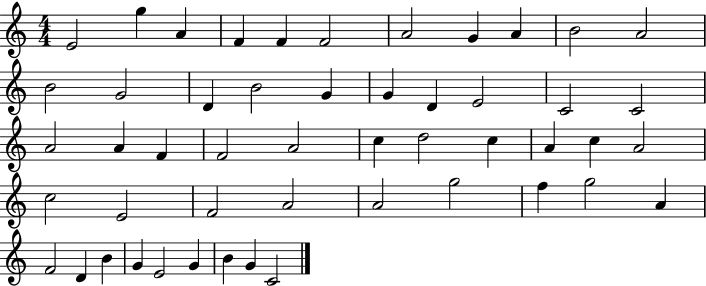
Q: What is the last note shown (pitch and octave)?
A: C4